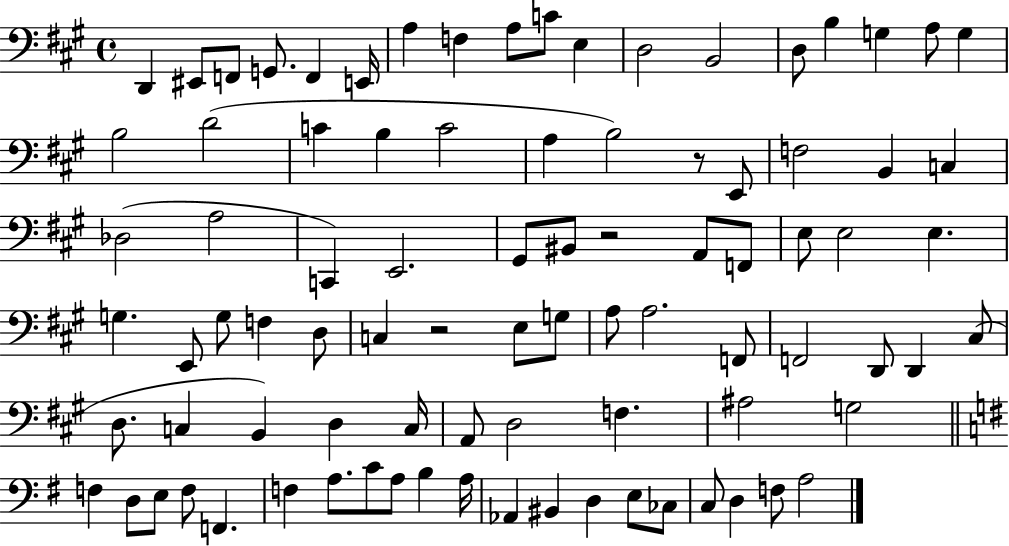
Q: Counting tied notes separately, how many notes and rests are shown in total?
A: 88